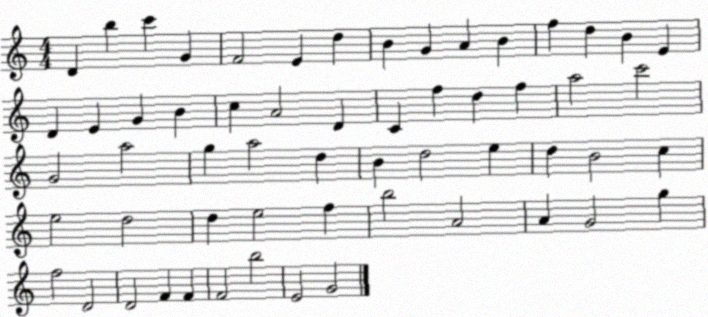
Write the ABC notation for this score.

X:1
T:
M:4/4
L:1/8
K:C
D2 b2 c'2 G2 | F4 E2 d2 | B2 G2 A2 B2 | f2 d2 B2 E2 |
D2 E2 G2 B2 | c2 A4 D2 | C2 f2 d2 f2 | a4 c'4 |
G4 a4 | g2 a4 d2 | B2 d4 e2 | d2 B4 c2 |
e4 d4 | d2 e4 f2 | b4 A4 | A2 G4 g2 |
f4 D4 | D4 F2 F2 | F4 b4 | E4 G4 |]